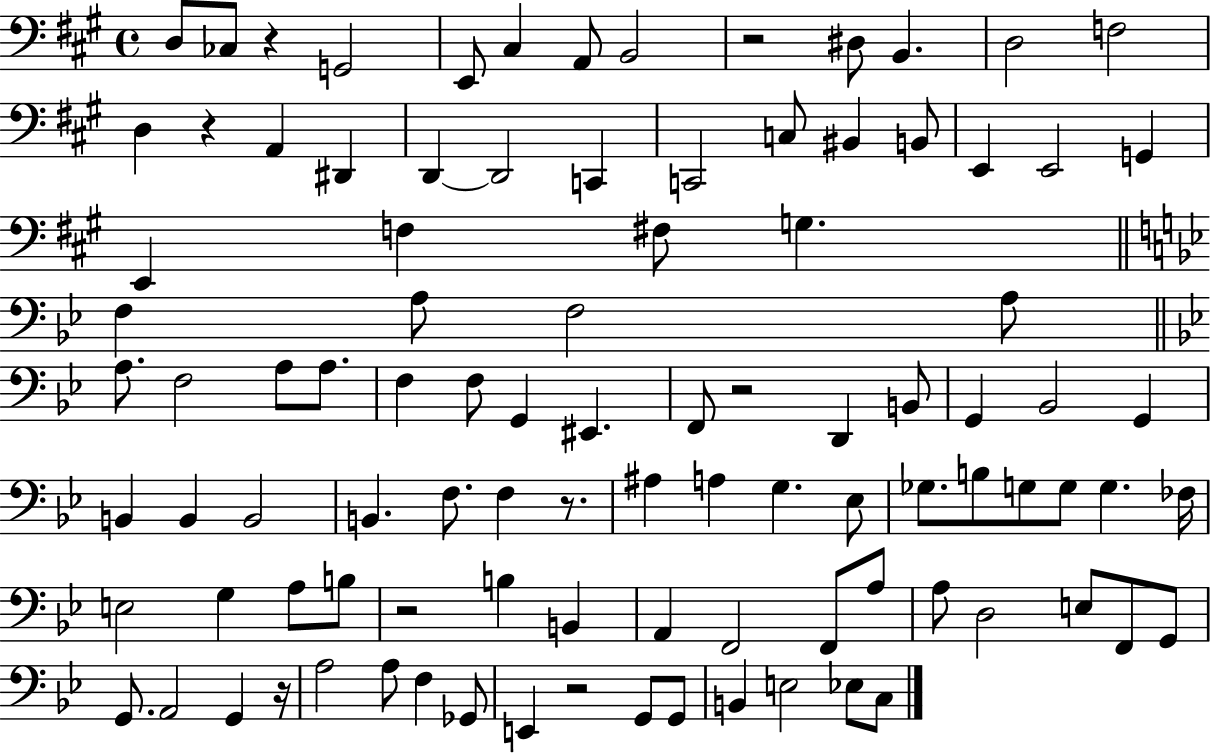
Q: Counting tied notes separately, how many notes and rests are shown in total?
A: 99